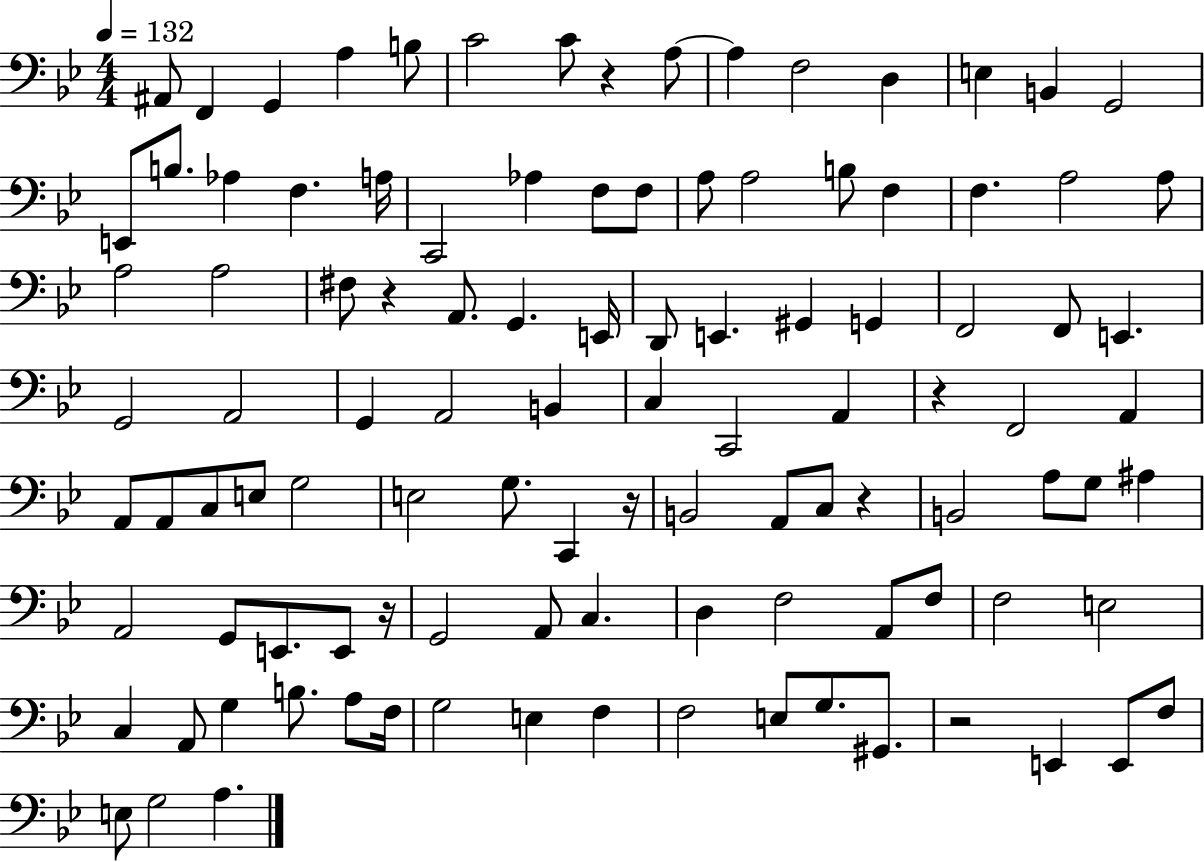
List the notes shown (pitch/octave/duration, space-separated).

A#2/e F2/q G2/q A3/q B3/e C4/h C4/e R/q A3/e A3/q F3/h D3/q E3/q B2/q G2/h E2/e B3/e. Ab3/q F3/q. A3/s C2/h Ab3/q F3/e F3/e A3/e A3/h B3/e F3/q F3/q. A3/h A3/e A3/h A3/h F#3/e R/q A2/e. G2/q. E2/s D2/e E2/q. G#2/q G2/q F2/h F2/e E2/q. G2/h A2/h G2/q A2/h B2/q C3/q C2/h A2/q R/q F2/h A2/q A2/e A2/e C3/e E3/e G3/h E3/h G3/e. C2/q R/s B2/h A2/e C3/e R/q B2/h A3/e G3/e A#3/q A2/h G2/e E2/e. E2/e R/s G2/h A2/e C3/q. D3/q F3/h A2/e F3/e F3/h E3/h C3/q A2/e G3/q B3/e. A3/e F3/s G3/h E3/q F3/q F3/h E3/e G3/e. G#2/e. R/h E2/q E2/e F3/e E3/e G3/h A3/q.